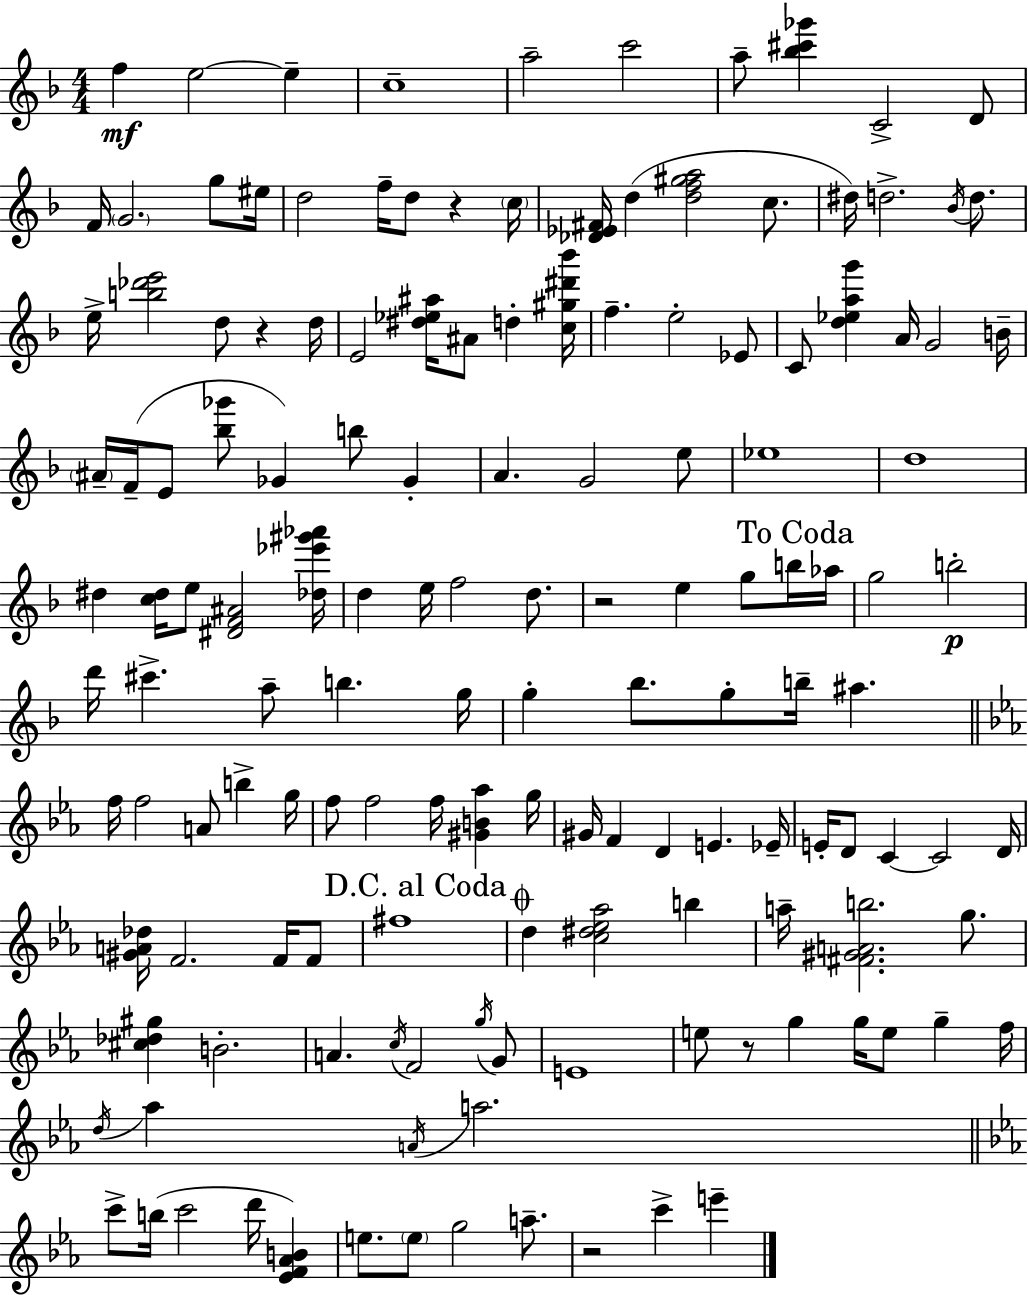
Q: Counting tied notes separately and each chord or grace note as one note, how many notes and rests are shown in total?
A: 145